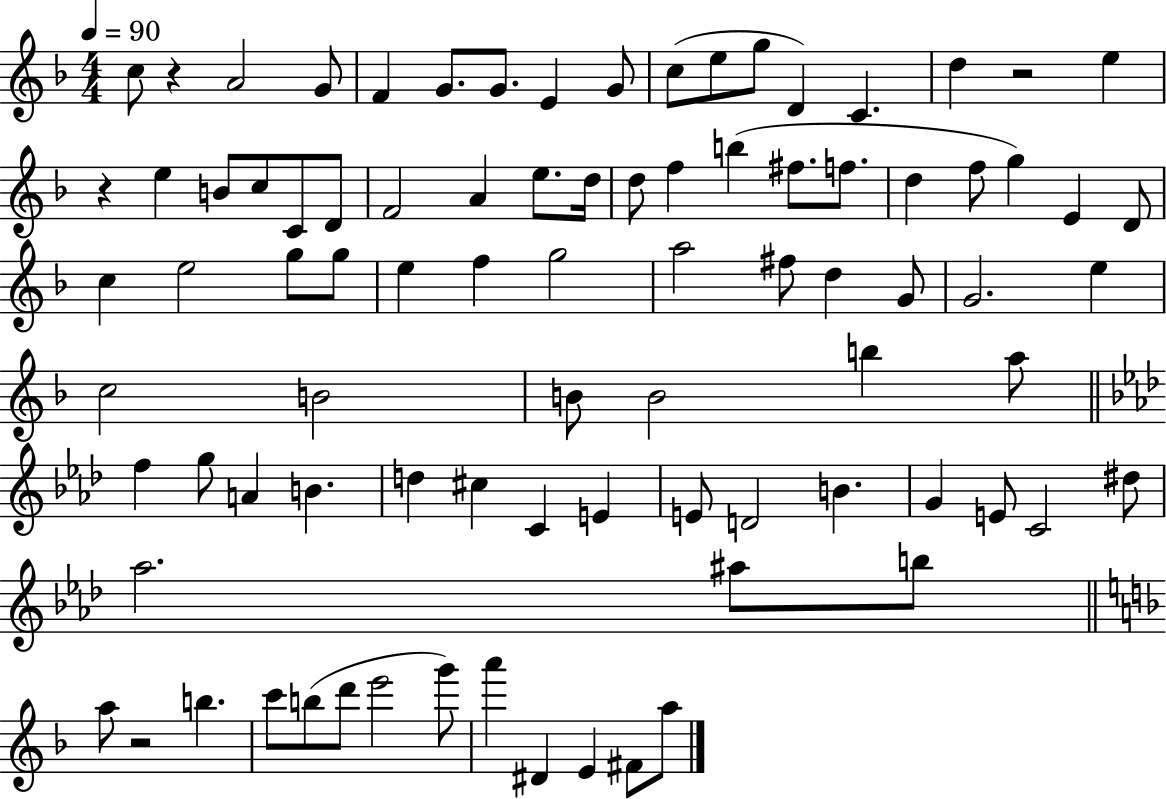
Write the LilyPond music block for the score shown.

{
  \clef treble
  \numericTimeSignature
  \time 4/4
  \key f \major
  \tempo 4 = 90
  c''8 r4 a'2 g'8 | f'4 g'8. g'8. e'4 g'8 | c''8( e''8 g''8 d'4) c'4. | d''4 r2 e''4 | \break r4 e''4 b'8 c''8 c'8 d'8 | f'2 a'4 e''8. d''16 | d''8 f''4 b''4( fis''8. f''8. | d''4 f''8 g''4) e'4 d'8 | \break c''4 e''2 g''8 g''8 | e''4 f''4 g''2 | a''2 fis''8 d''4 g'8 | g'2. e''4 | \break c''2 b'2 | b'8 b'2 b''4 a''8 | \bar "||" \break \key aes \major f''4 g''8 a'4 b'4. | d''4 cis''4 c'4 e'4 | e'8 d'2 b'4. | g'4 e'8 c'2 dis''8 | \break aes''2. ais''8 b''8 | \bar "||" \break \key d \minor a''8 r2 b''4. | c'''8 b''8( d'''8 e'''2 g'''8) | a'''4 dis'4 e'4 fis'8 a''8 | \bar "|."
}